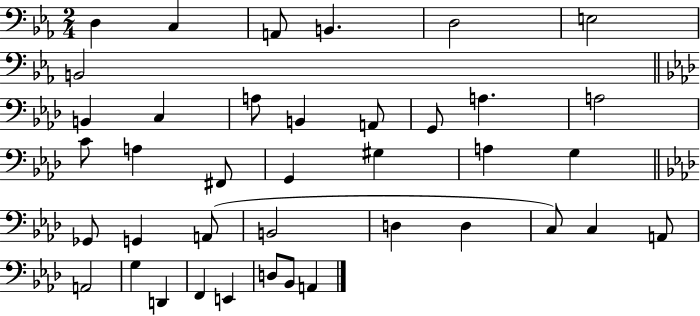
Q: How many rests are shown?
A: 0